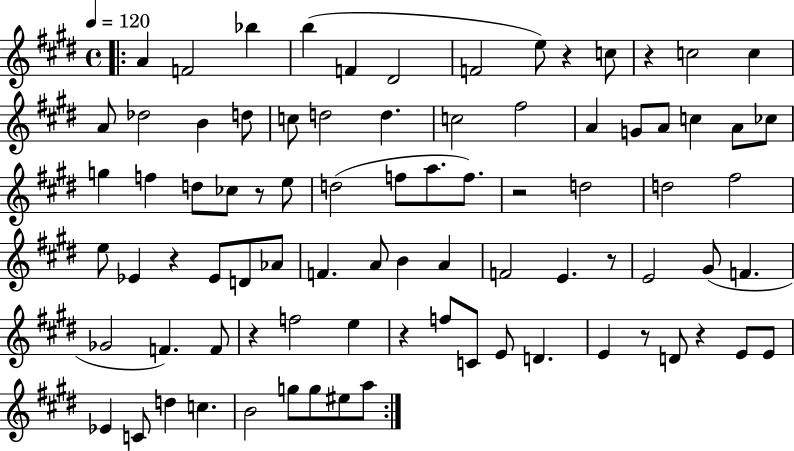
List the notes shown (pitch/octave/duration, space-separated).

A4/q F4/h Bb5/q B5/q F4/q D#4/h F4/h E5/e R/q C5/e R/q C5/h C5/q A4/e Db5/h B4/q D5/e C5/e D5/h D5/q. C5/h F#5/h A4/q G4/e A4/e C5/q A4/e Cb5/e G5/q F5/q D5/e Cb5/e R/e E5/e D5/h F5/e A5/e. F5/e. R/h D5/h D5/h F#5/h E5/e Eb4/q R/q Eb4/e D4/e Ab4/e F4/q. A4/e B4/q A4/q F4/h E4/q. R/e E4/h G#4/e F4/q. Gb4/h F4/q. F4/e R/q F5/h E5/q R/q F5/e C4/e E4/e D4/q. E4/q R/e D4/e R/q E4/e E4/e Eb4/q C4/e D5/q C5/q. B4/h G5/e G5/e E#5/e A5/e